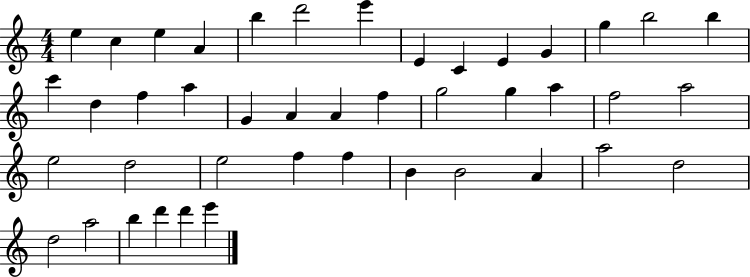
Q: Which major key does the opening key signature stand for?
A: C major